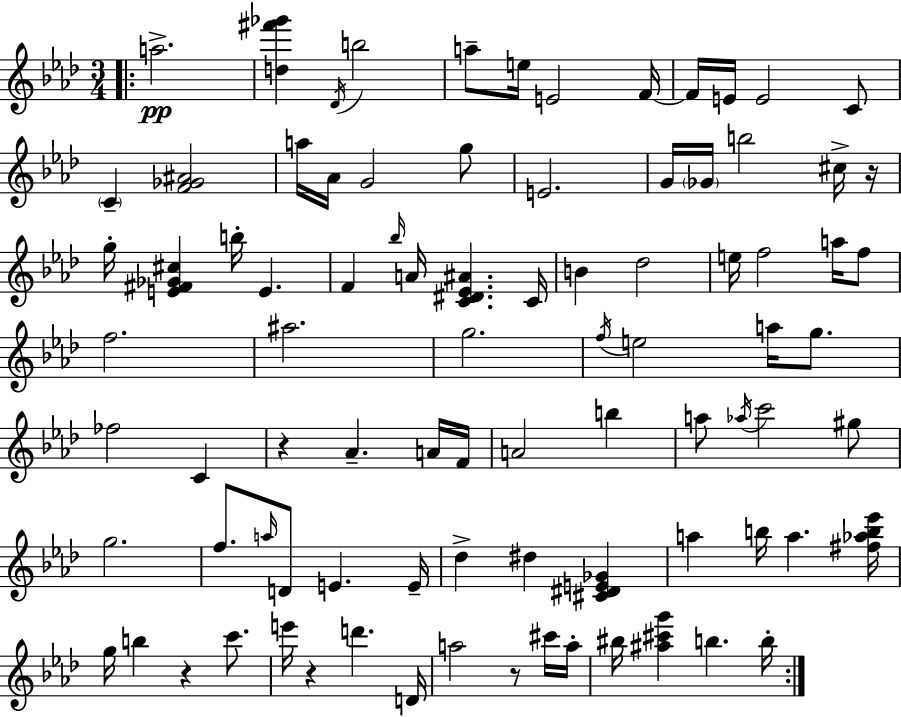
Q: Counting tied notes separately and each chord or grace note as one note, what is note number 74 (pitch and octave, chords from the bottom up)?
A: D6